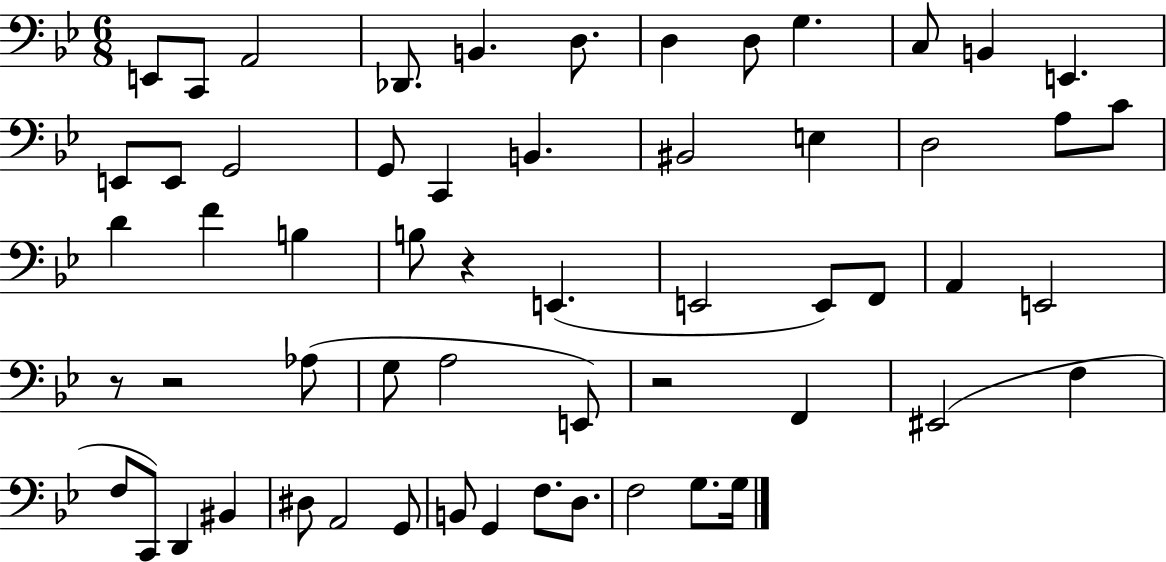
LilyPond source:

{
  \clef bass
  \numericTimeSignature
  \time 6/8
  \key bes \major
  e,8 c,8 a,2 | des,8. b,4. d8. | d4 d8 g4. | c8 b,4 e,4. | \break e,8 e,8 g,2 | g,8 c,4 b,4. | bis,2 e4 | d2 a8 c'8 | \break d'4 f'4 b4 | b8 r4 e,4.( | e,2 e,8) f,8 | a,4 e,2 | \break r8 r2 aes8( | g8 a2 e,8) | r2 f,4 | eis,2( f4 | \break f8 c,8) d,4 bis,4 | dis8 a,2 g,8 | b,8 g,4 f8. d8. | f2 g8. g16 | \break \bar "|."
}